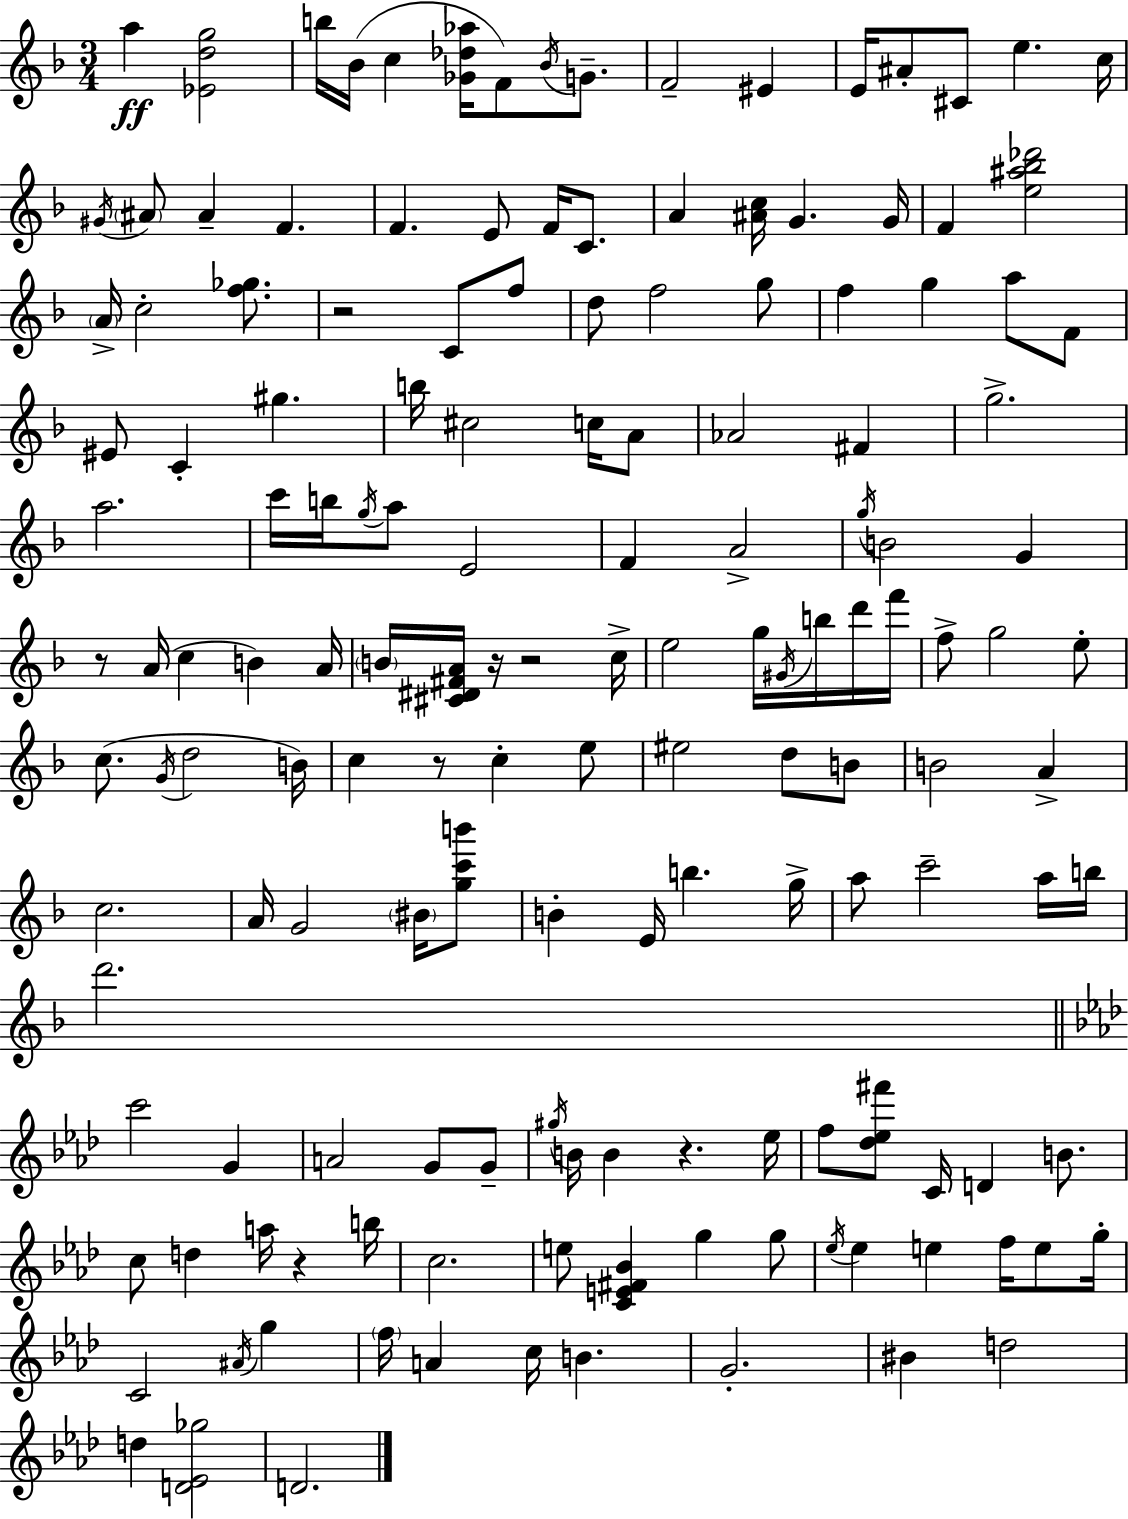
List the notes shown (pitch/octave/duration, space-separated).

A5/q [Eb4,D5,G5]/h B5/s Bb4/s C5/q [Gb4,Db5,Ab5]/s F4/e {Bb4/s} G4/e. F4/h E#4/q E4/s A#4/e C#4/e E5/q. C5/s {G#4/s} A#4/e A#4/q F4/q. F4/q. E4/e F4/s C4/e. A4/q [A#4,C5]/s G4/q. G4/s F4/q [E5,A#5,Bb5,Db6]/h A4/s C5/h [F5,Gb5]/e. R/h C4/e F5/e D5/e F5/h G5/e F5/q G5/q A5/e F4/e E#4/e C4/q G#5/q. B5/s C#5/h C5/s A4/e Ab4/h F#4/q G5/h. A5/h. C6/s B5/s {G5/s} A5/e E4/h F4/q A4/h {G5/s} B4/h G4/q R/e A4/s C5/q B4/q A4/s B4/s [C#4,D#4,F#4,A4]/s R/s R/h C5/s E5/h G5/s {G#4/s} B5/s D6/s F6/s F5/e G5/h E5/e C5/e. {G4/s} D5/h B4/s C5/q R/e C5/q E5/e E#5/h D5/e B4/e B4/h A4/q C5/h. A4/s G4/h B#4/s [G5,C6,B6]/e B4/q E4/s B5/q. G5/s A5/e C6/h A5/s B5/s D6/h. C6/h G4/q A4/h G4/e G4/e {G#5/s} B4/s B4/q R/q. Eb5/s F5/e [Db5,Eb5,F#6]/e C4/s D4/q B4/e. C5/e D5/q A5/s R/q B5/s C5/h. E5/e [C4,E4,F#4,Bb4]/q G5/q G5/e {Eb5/s} Eb5/q E5/q F5/s E5/e G5/s C4/h {A#4/s} G5/q F5/s A4/q C5/s B4/q. G4/h. B#4/q D5/h D5/q [D4,Eb4,Gb5]/h D4/h.